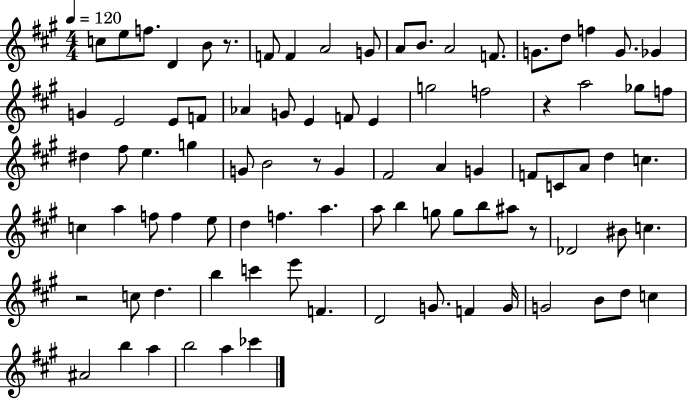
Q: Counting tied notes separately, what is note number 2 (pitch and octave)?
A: E5